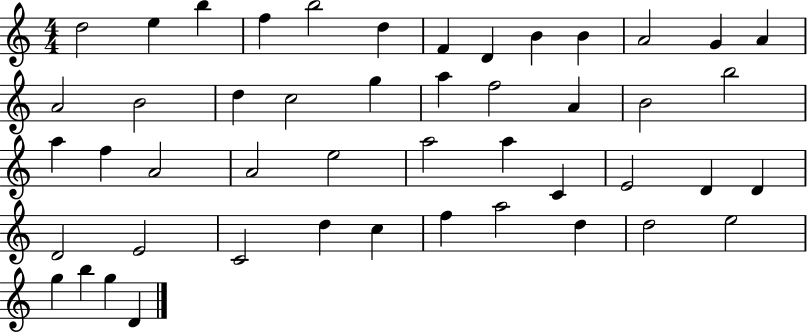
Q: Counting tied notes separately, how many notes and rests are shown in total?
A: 48